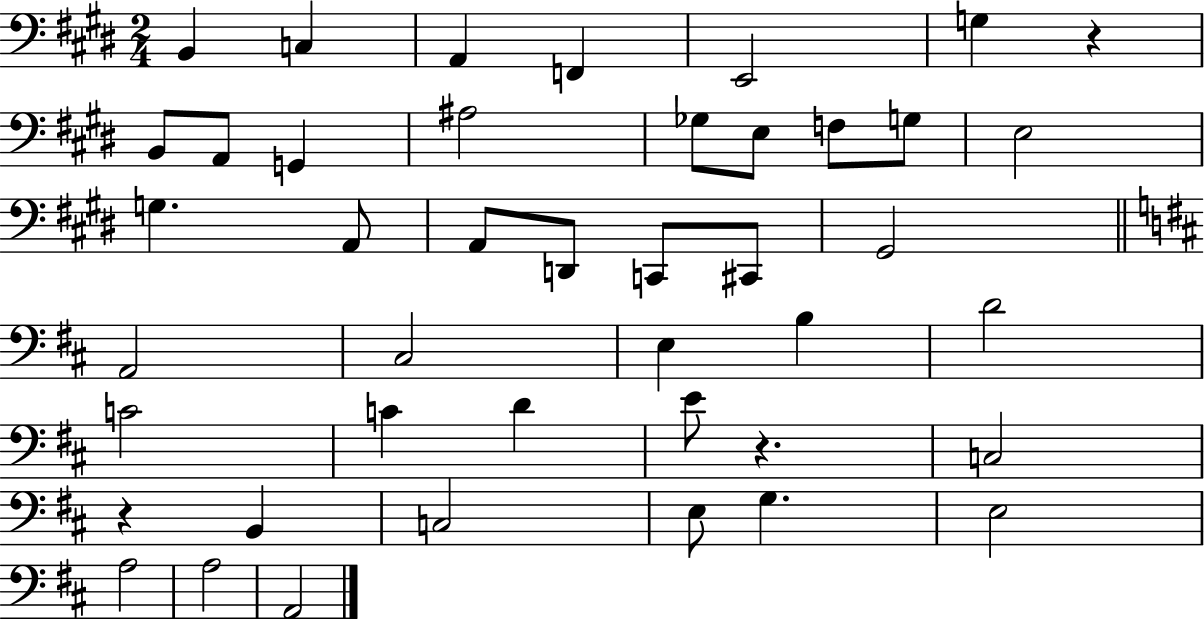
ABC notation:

X:1
T:
M:2/4
L:1/8
K:E clef=bass
B,,2 =C,2 | A,,2 =F,,2 | E,,4 | =G,2 z2 |
B,, A,, =G,,2 | ^A,4 | _G, E, =F, =G, | E,4 |
=G,3 A,, | A,, =D,, =C,, ^C,, | G,,4 ||
K:D clef=bass
A,,4 | C,4 | E,2 B,2 | D4 |
=C4 | =C2 D2 | E z3 | =C,4 |
z2 B,,2 | =C,4 | E, G,3 | E,4 |
A,4 | A,4 | A,,4 |]